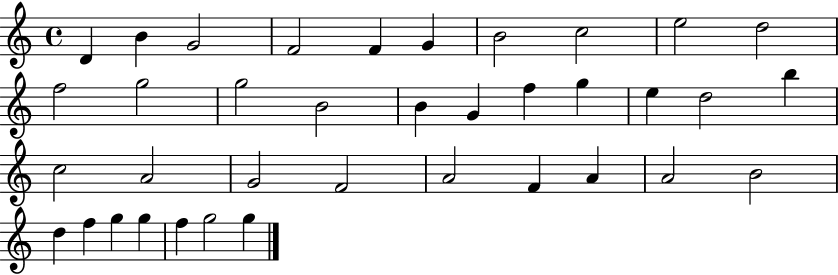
{
  \clef treble
  \time 4/4
  \defaultTimeSignature
  \key c \major
  d'4 b'4 g'2 | f'2 f'4 g'4 | b'2 c''2 | e''2 d''2 | \break f''2 g''2 | g''2 b'2 | b'4 g'4 f''4 g''4 | e''4 d''2 b''4 | \break c''2 a'2 | g'2 f'2 | a'2 f'4 a'4 | a'2 b'2 | \break d''4 f''4 g''4 g''4 | f''4 g''2 g''4 | \bar "|."
}